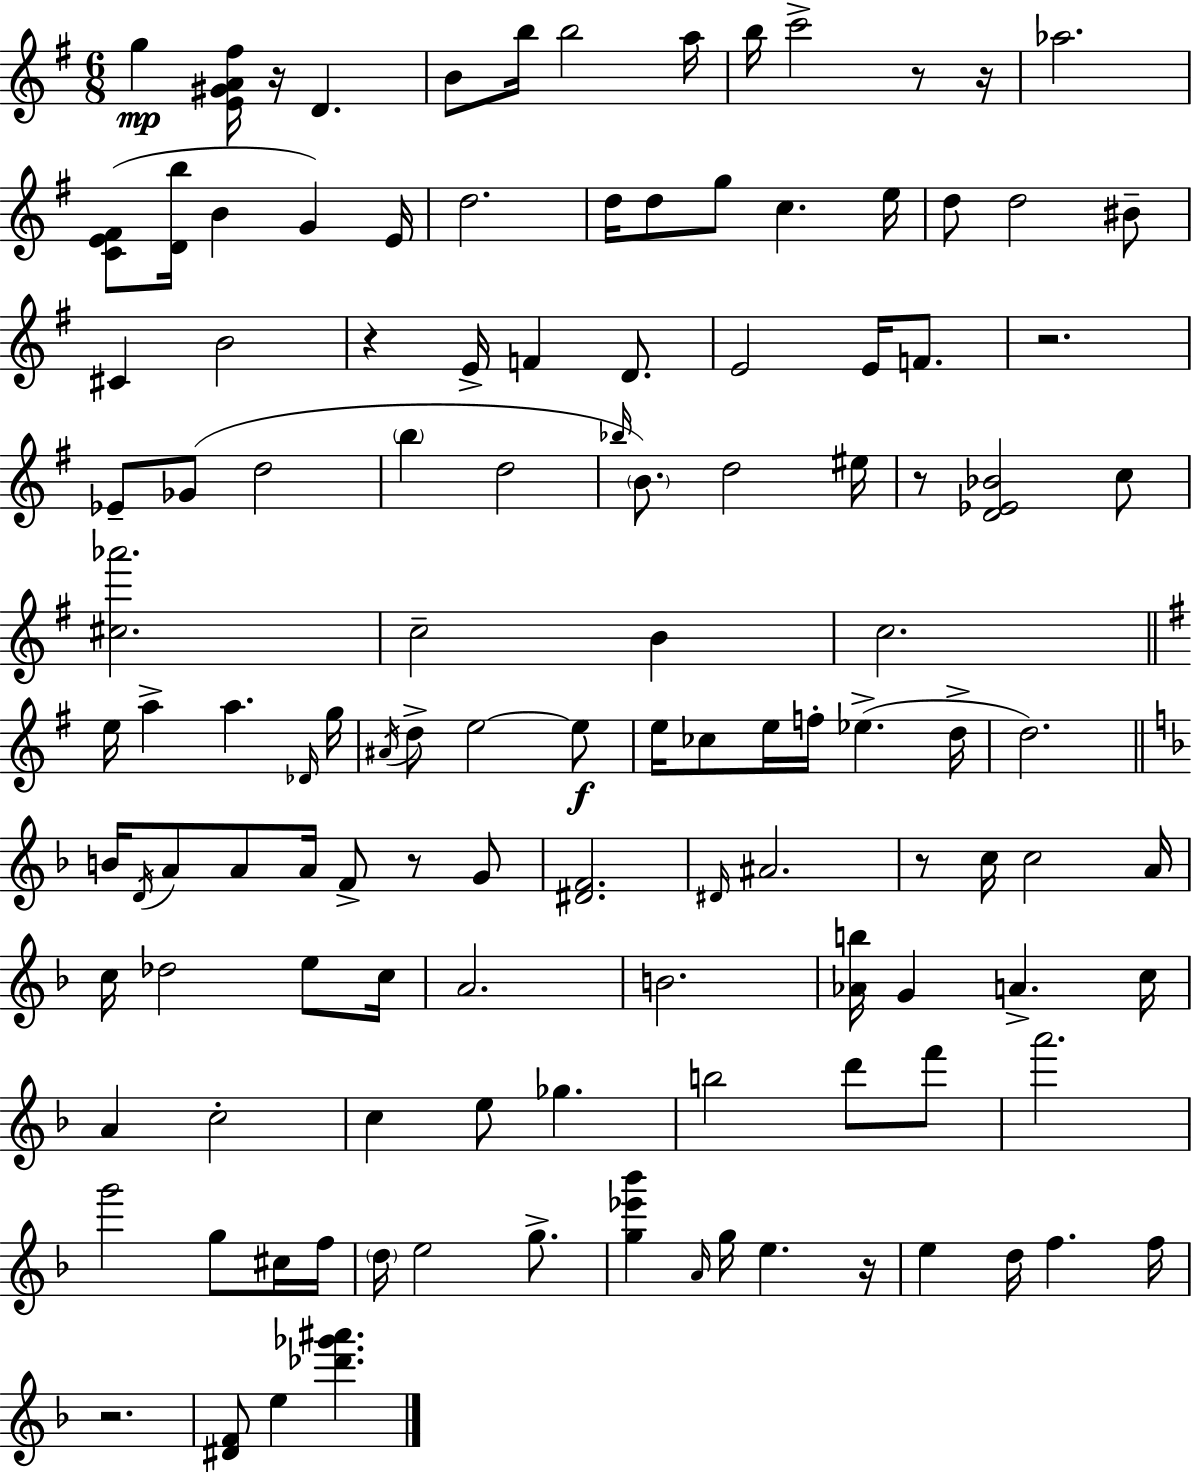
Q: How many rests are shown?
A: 10